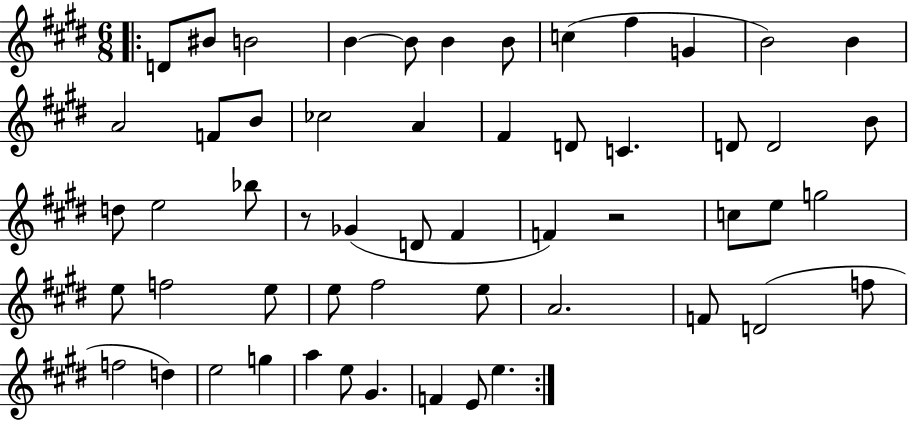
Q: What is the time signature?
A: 6/8